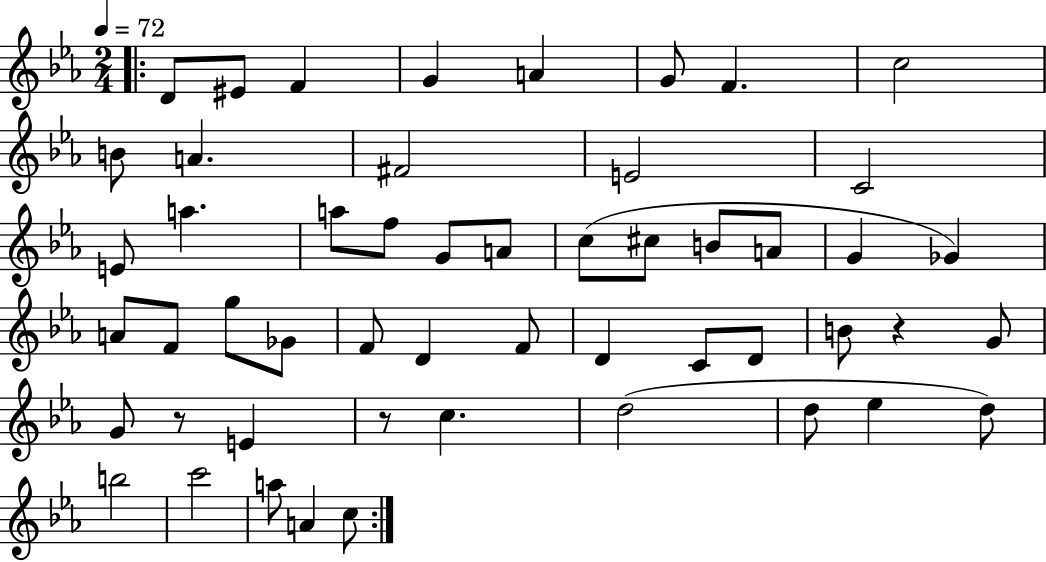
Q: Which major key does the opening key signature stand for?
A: Eb major